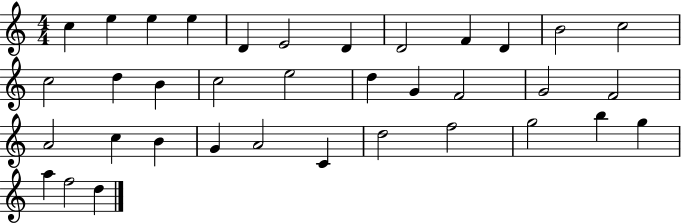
C5/q E5/q E5/q E5/q D4/q E4/h D4/q D4/h F4/q D4/q B4/h C5/h C5/h D5/q B4/q C5/h E5/h D5/q G4/q F4/h G4/h F4/h A4/h C5/q B4/q G4/q A4/h C4/q D5/h F5/h G5/h B5/q G5/q A5/q F5/h D5/q